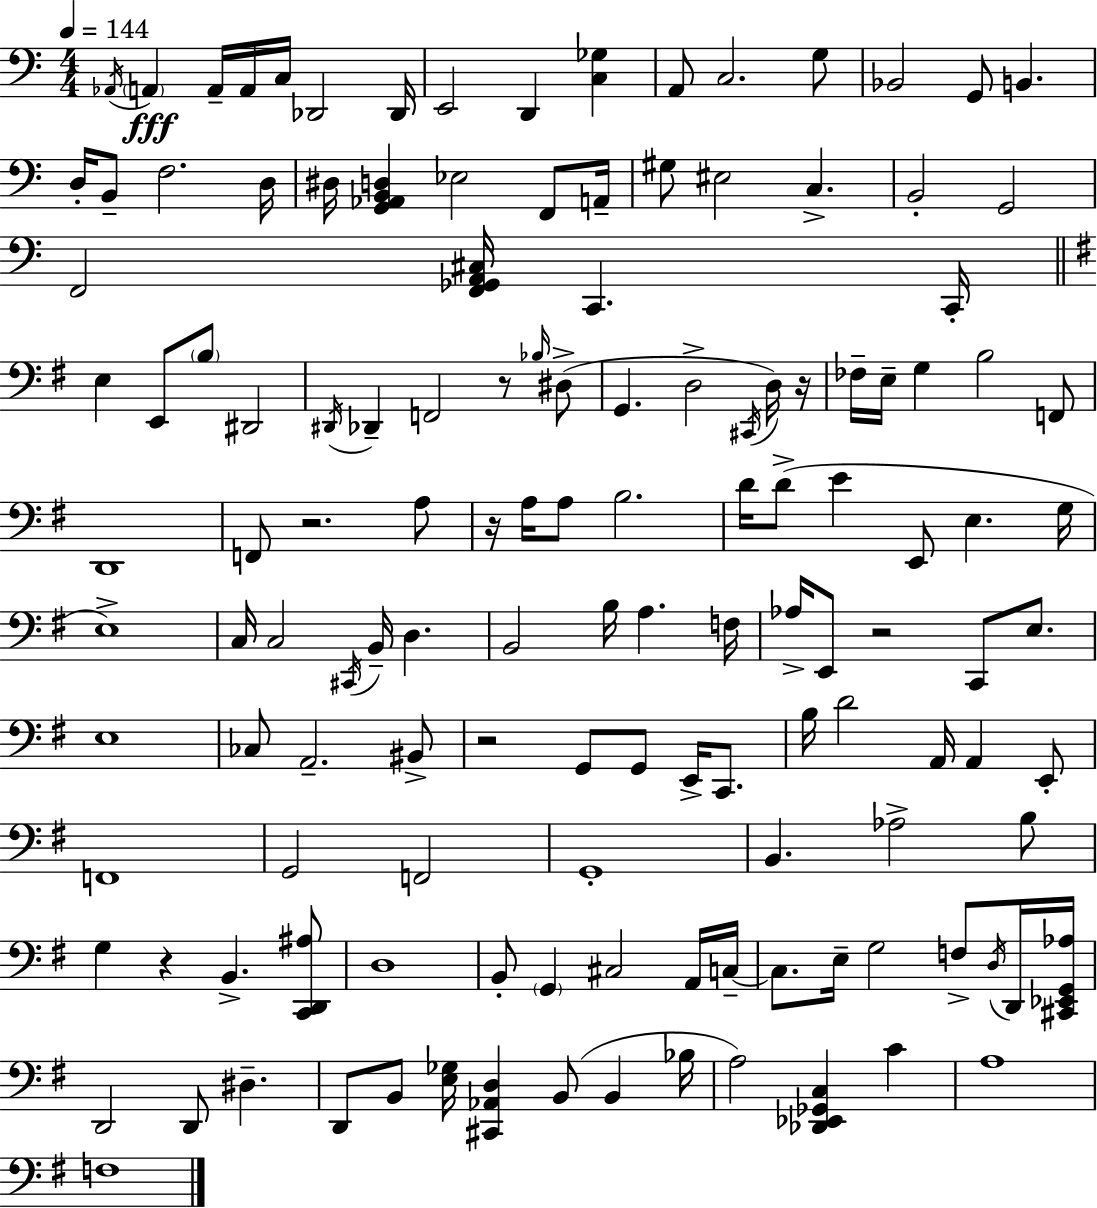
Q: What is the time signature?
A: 4/4